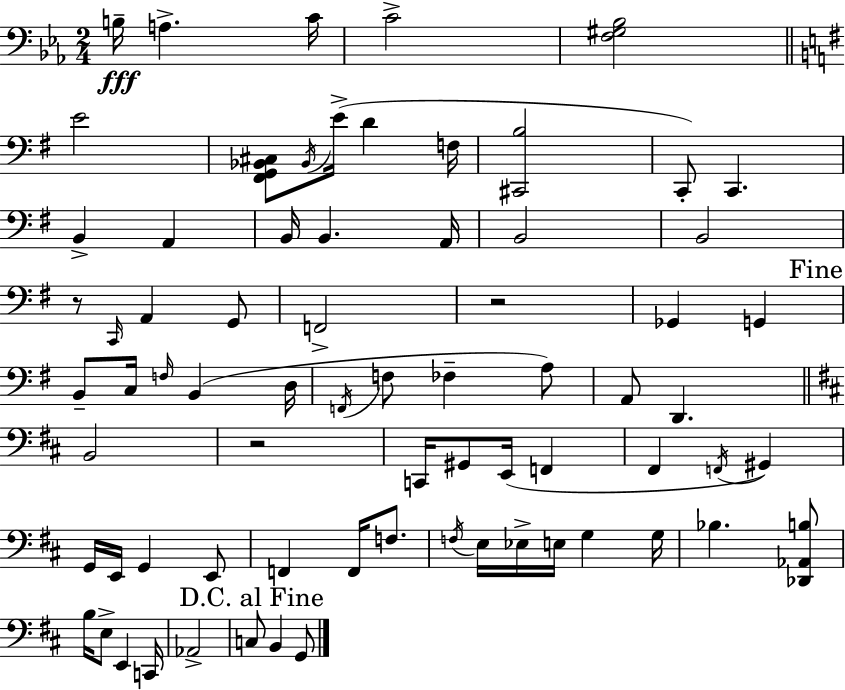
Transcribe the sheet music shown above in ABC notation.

X:1
T:
M:2/4
L:1/8
K:Cm clef=bass
!fff!!tenuto!=B,/2 !accent!=A,3 C/2 | !accent!C4 | [F,^G,B,]4 ||
K:G clef=bass
E4 | [F,,G,,_B,,^C,] {/_B,,/2} (!accent!E/2 D2 =F,/2 | [^C,,B,]4 | .C,,) C,,3 |
!accent!B,,2 A,,2 | B,,/2 B,,3 A,,/2 | B,,4 | B,,4 |
z {C,,/2} A,,2 G,, | !accent!=F,,4 | z4 | _G,,2 =G,,2 "^Fine"|
!tenuto!B,, C,/2 {=F,/2} (B,,2 D,/2 | {/=F,,/2} =F, !tenuto!_F,2 A,) | A,, D,,3 ||
K:Bm clef=bass
B,,4 | z4 | =C,,/2 ^G,, (E,,/2 =F,,2 | F,,2 {/=F,,/2} ^G,,2) |
G,,/2 E,,/2 G,,2 E,, | =F,,2 =F,,/2 =F,3/2 | {/=F,/2} E,/2 !accent!_E,/2 =E,/2 G,2 G,/2 | _B,3 [_D,,_A,,=B,] |
B,/2 !accent!E, E,,2 =C,,/2 | !accent!_A,,4 | =C, B,,2 G,, "^D.C. al Fine"|]